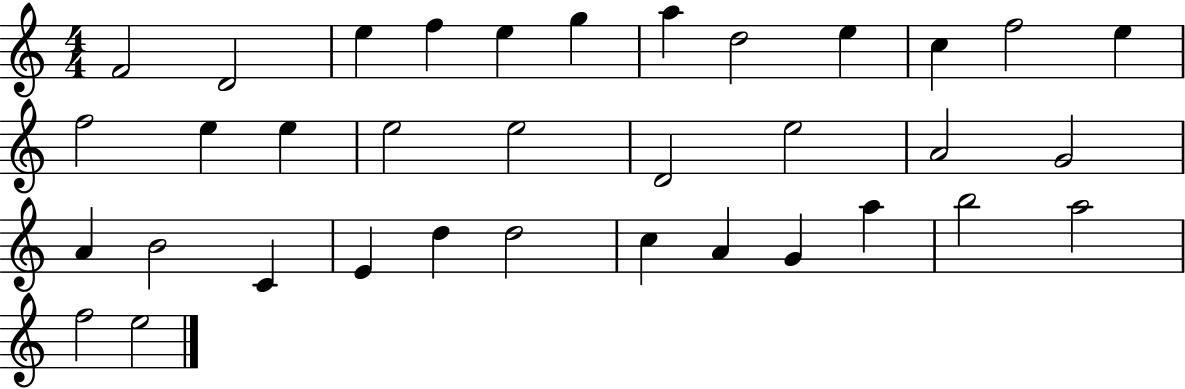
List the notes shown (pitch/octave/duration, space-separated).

F4/h D4/h E5/q F5/q E5/q G5/q A5/q D5/h E5/q C5/q F5/h E5/q F5/h E5/q E5/q E5/h E5/h D4/h E5/h A4/h G4/h A4/q B4/h C4/q E4/q D5/q D5/h C5/q A4/q G4/q A5/q B5/h A5/h F5/h E5/h